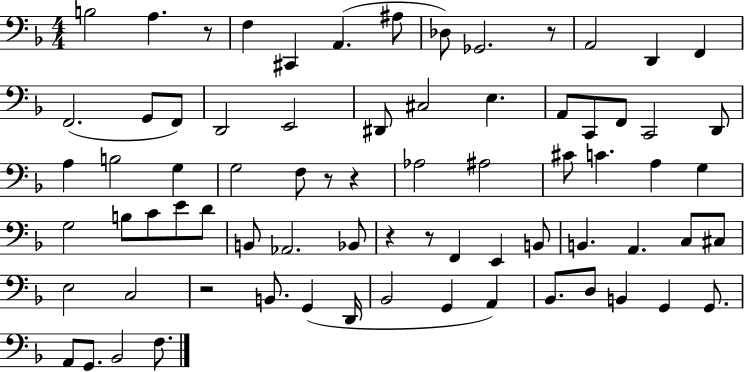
{
  \clef bass
  \numericTimeSignature
  \time 4/4
  \key f \major
  b2 a4. r8 | f4 cis,4 a,4.( ais8 | des8) ges,2. r8 | a,2 d,4 f,4 | \break f,2.( g,8 f,8) | d,2 e,2 | dis,8 cis2 e4. | a,8 c,8 f,8 c,2 d,8 | \break a4 b2 g4 | g2 f8 r8 r4 | aes2 ais2 | cis'8 c'4. a4 g4 | \break g2 b8 c'8 e'8 d'8 | b,8 aes,2. bes,8 | r4 r8 f,4 e,4 b,8 | b,4. a,4. c8 cis8 | \break e2 c2 | r2 b,8. g,4( d,16 | bes,2 g,4 a,4) | bes,8. d8 b,4 g,4 g,8. | \break a,8 g,8. bes,2 f8. | \bar "|."
}